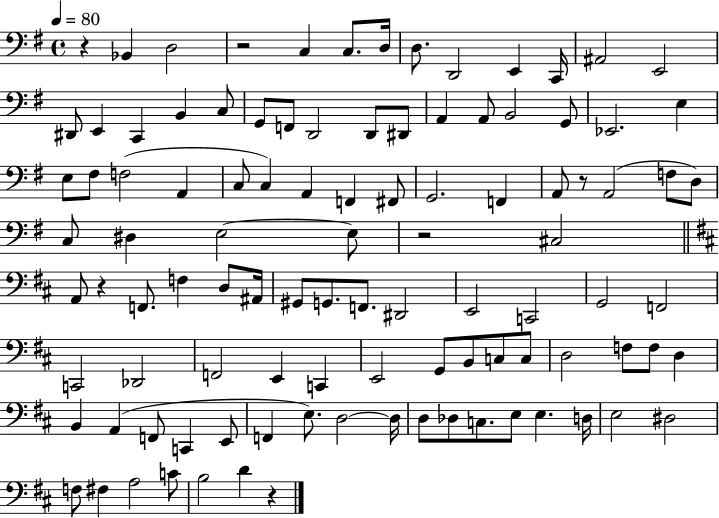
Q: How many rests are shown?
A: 6